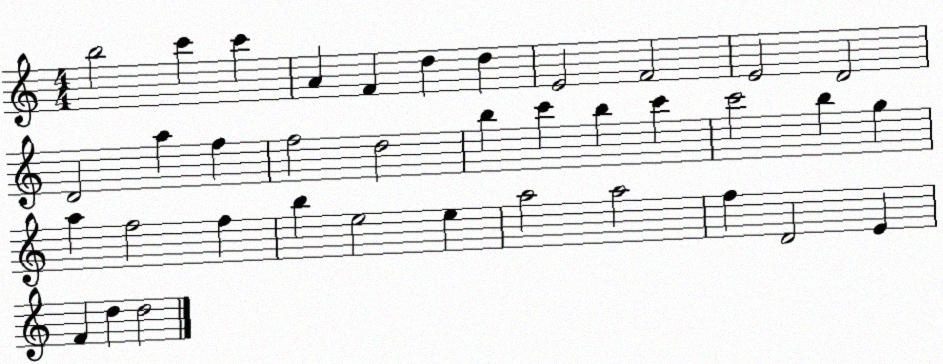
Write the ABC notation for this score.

X:1
T:
M:4/4
L:1/8
K:C
b4 c'2 c'2 | A2 F2 d2 d2 | E4 F4 | E4 D4 |
D4 a2 f2 | f4 d4 | b2 c'2 b2 c'2 | c'4 b2 g2 |
a2 f4 f2 | b2 e4 e2 | a4 a4 | f2 D4 E2 |
F2 d2 d4 |]